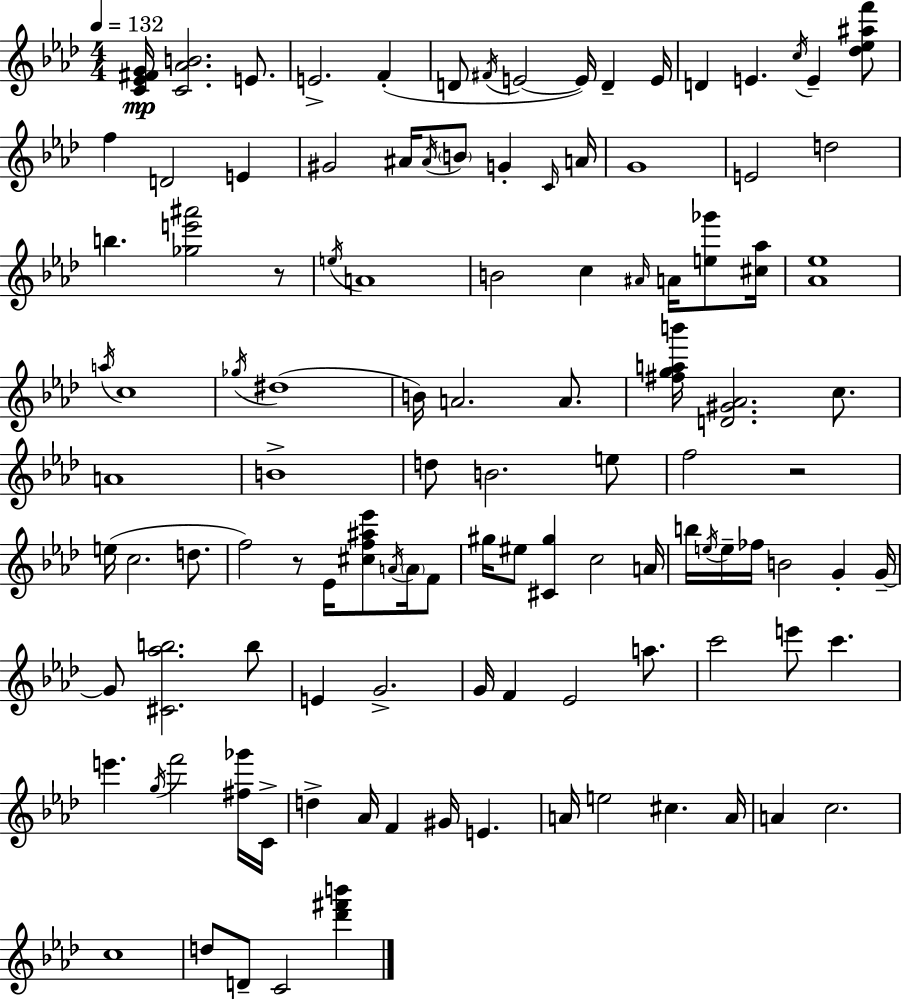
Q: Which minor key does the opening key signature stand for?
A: F minor